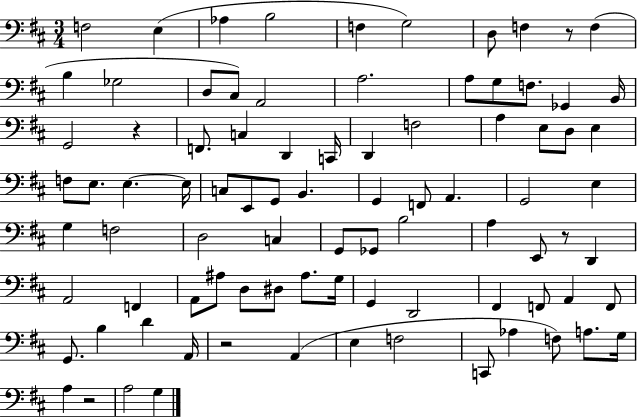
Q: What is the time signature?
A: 3/4